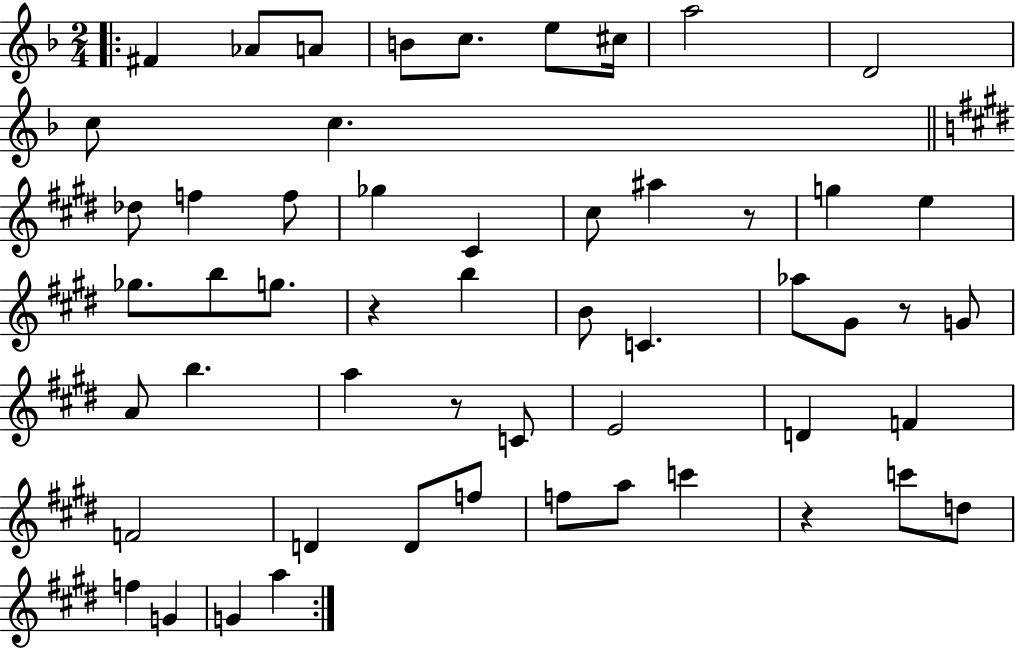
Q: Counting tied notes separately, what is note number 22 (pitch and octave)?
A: B5